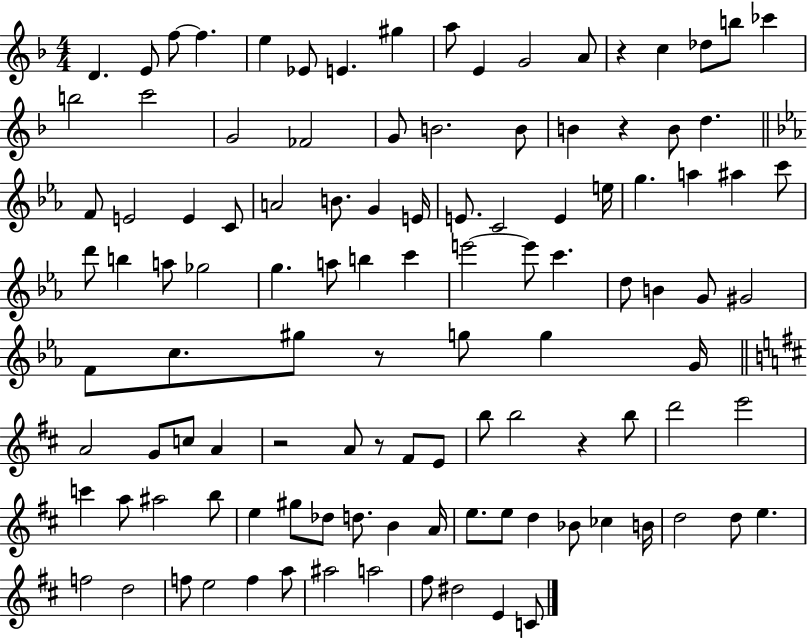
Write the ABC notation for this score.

X:1
T:
M:4/4
L:1/8
K:F
D3 E f- f3 | e2 _E =E3 ^g2 | a E2 G4 A | z2 c2 _d =b _c'2 |
=b4 c'4 | G4 _F4 | G =B6 =B | =B2 z2 =B d3 ||
K:Cm
F =E4 =E2 C | =A4 =B3/2 G2 =E/2 | =E3/2 C4 =E2 =e/2 | g3 =a2 ^a2 c' |
d' =b2 =a _g4 | g3 =a =b2 c'2 | =e'4- =e' c'3 | d =B2 G ^G4 |
F c3/2 ^g z =g =g2 =G/2 ||
K:Bm
A4 G =c A2 | z4 A z F E | b b4 z2 b | d'4 e'4 |
=c'2 a ^a4 b | e2 ^g _d =d3/2 B2 A/2 | e3/2 e d2 _B _c2 =B/2 | d4 d e3 |
=f4 d4 | =f e4 =f2 a | ^a4 =a4 | f ^d4 E2 =C |]